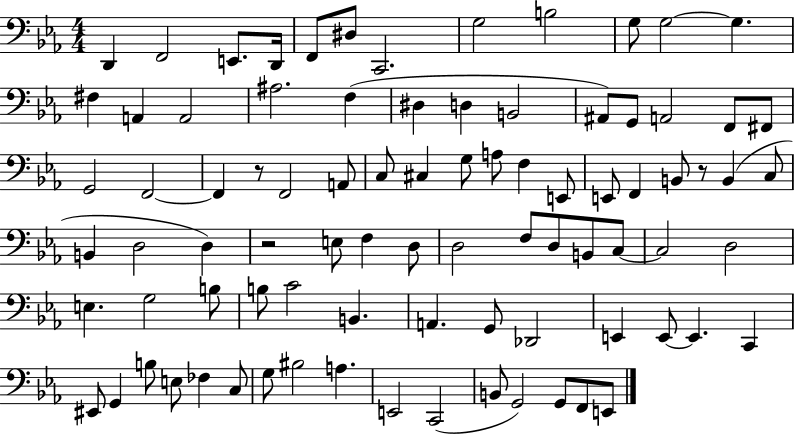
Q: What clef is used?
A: bass